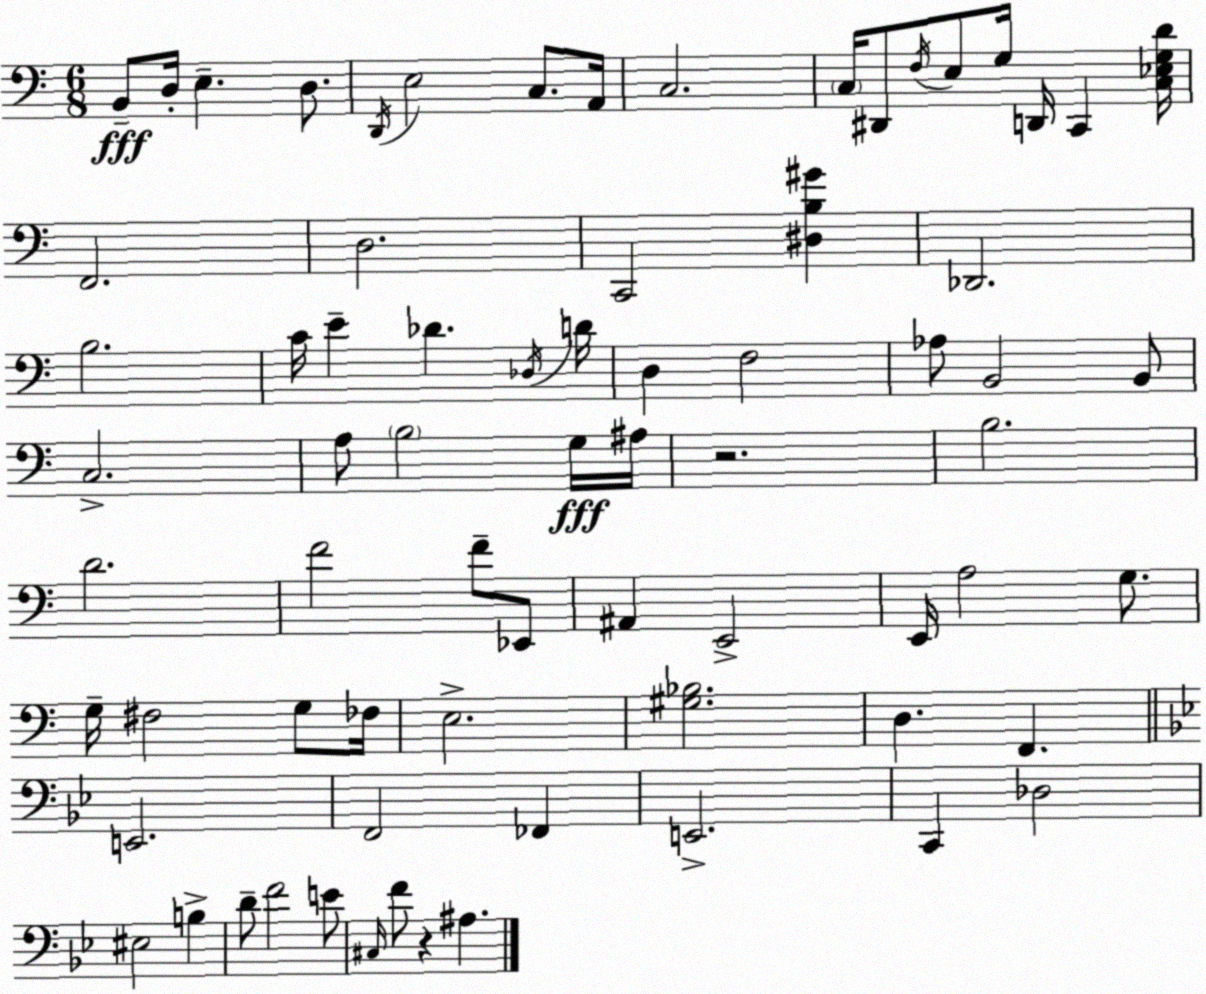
X:1
T:
M:6/8
L:1/8
K:Am clef=bass
!fff!!tenuto!B,, .D,/2 !tenuto!E,3 D,3/2 | {/D,,/2} E,4 C,3/2 A,,/2 | C,6 | C,/2 ^D,, {/F,/2} E, G,/2 =D,,/2 C,,2 [C,_E,G,=D]/2 |
F,,6 | D,6 | C,,4 [^D,B,^G]2 | _D,,6 |
B,6 | C/2 !tenuto!E2 _D3 {/_D,/2} =D/2 | D,2 F,4 | _A, B,,4 B,, |
!accent!C,6 | A, B,4 !fff!G,/2 ^A,/2 | z6 | B,6 |
D6 | F4 !tenuto!F _E,, | ^A,,2 !accent!E,,4 | E,,/2 A,4 G,3/2 |
!tenuto!G,/2 ^F,4 G, _F,/2 | !accent!E,6 | [^G,_B,]6 | D,3 F,,3 ||
K:Bb clef=bass
=E,,6 | F,,4 _F,,2 | !accent!=E,,6 | C,,2 _D,4 |
^E,4 !accent!=B,2 | !tenuto!D F4 =E | {^C,/2} F z2 ^A,3 |]